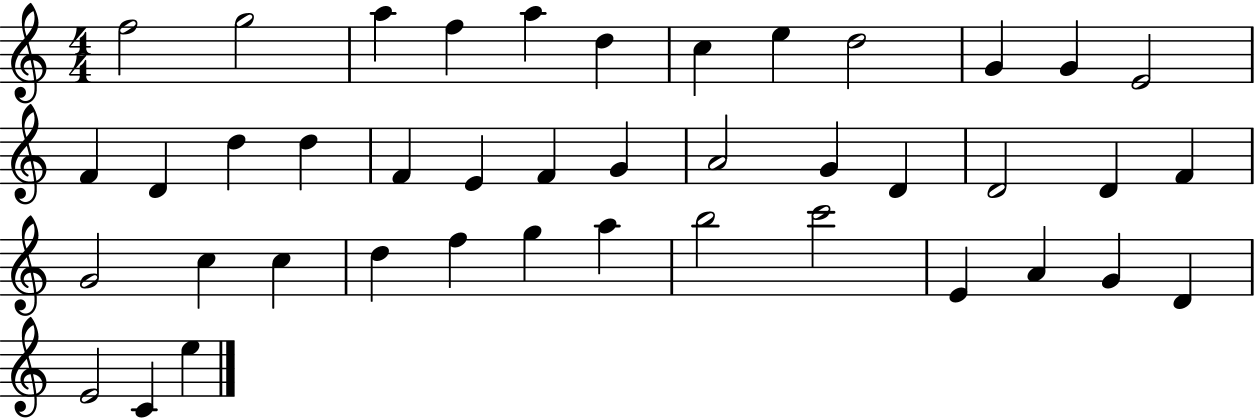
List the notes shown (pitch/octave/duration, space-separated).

F5/h G5/h A5/q F5/q A5/q D5/q C5/q E5/q D5/h G4/q G4/q E4/h F4/q D4/q D5/q D5/q F4/q E4/q F4/q G4/q A4/h G4/q D4/q D4/h D4/q F4/q G4/h C5/q C5/q D5/q F5/q G5/q A5/q B5/h C6/h E4/q A4/q G4/q D4/q E4/h C4/q E5/q